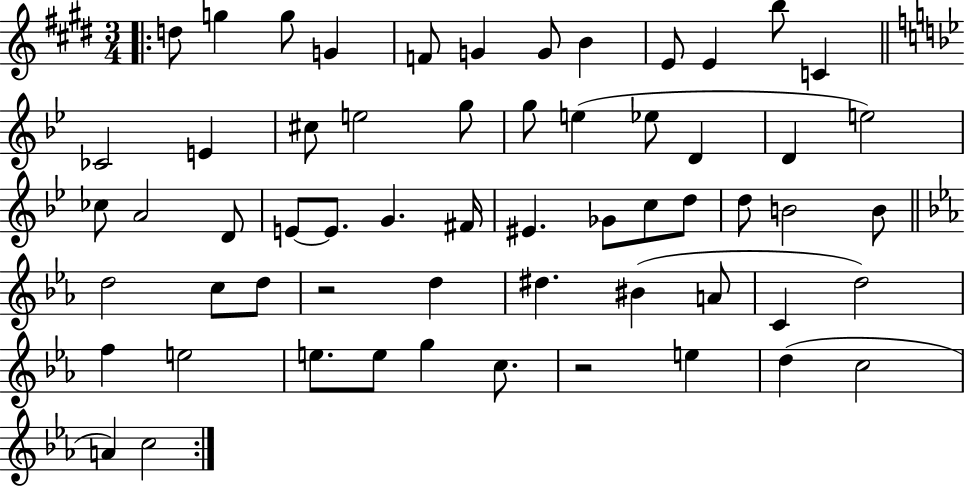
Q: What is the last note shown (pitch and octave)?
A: C5